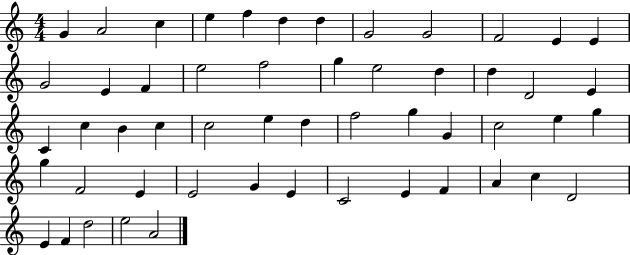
{
  \clef treble
  \numericTimeSignature
  \time 4/4
  \key c \major
  g'4 a'2 c''4 | e''4 f''4 d''4 d''4 | g'2 g'2 | f'2 e'4 e'4 | \break g'2 e'4 f'4 | e''2 f''2 | g''4 e''2 d''4 | d''4 d'2 e'4 | \break c'4 c''4 b'4 c''4 | c''2 e''4 d''4 | f''2 g''4 g'4 | c''2 e''4 g''4 | \break g''4 f'2 e'4 | e'2 g'4 e'4 | c'2 e'4 f'4 | a'4 c''4 d'2 | \break e'4 f'4 d''2 | e''2 a'2 | \bar "|."
}